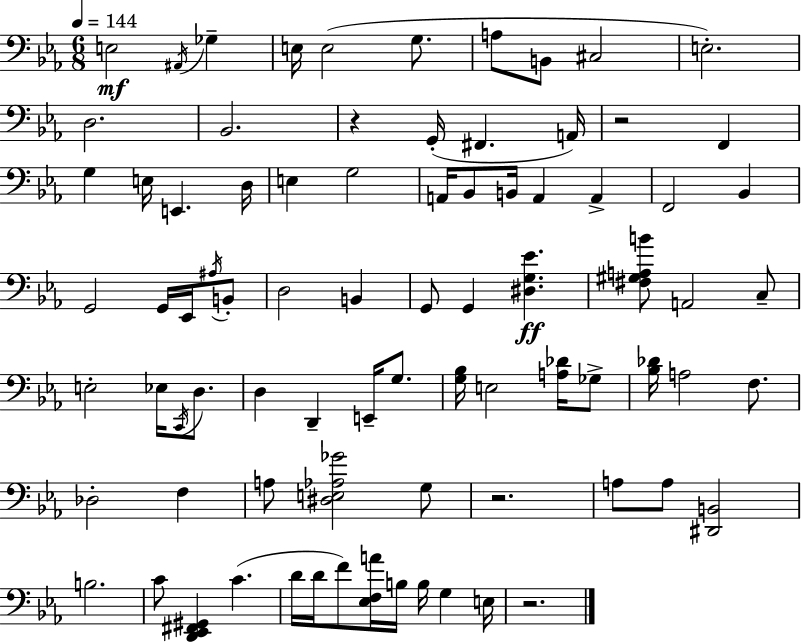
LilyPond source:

{
  \clef bass
  \numericTimeSignature
  \time 6/8
  \key c \minor
  \tempo 4 = 144
  e2\mf \acciaccatura { ais,16 } ges4-- | e16 e2( g8. | a8 b,8 cis2 | e2.-.) | \break d2. | bes,2. | r4 g,16-.( fis,4. a,16) | r2 f,4 | \break g4 e16 e,4. d16 | e4 g2 | a,16 bes,8 b,16 a,4 a,4-> | f,2 bes,4 | \break g,2 g,16 ees,16 \acciaccatura { ais16 } b,8-. | d2 b,4 | g,8 g,4 <dis g ees'>4.\ff | <fis gis a b'>8 a,2 c8-- | \break e2-. ees16 \acciaccatura { c,16 } d8. | d4 d,4-- e,16-- g8. | <g bes>16 e2 <a des'>16 ges8-> | <bes des'>16 a2 f8. | \break des2-. f4 | a8 <dis e aes ges'>2 g8 | r2. | a8 a8 <dis, b,>2 | \break b2. | c'8 <d, ees, fis, gis,>4 c'4.( | d'16 d'16 f'8) <ees f a'>16 b16 b16 g4 e16 | r2. | \break \bar "|."
}